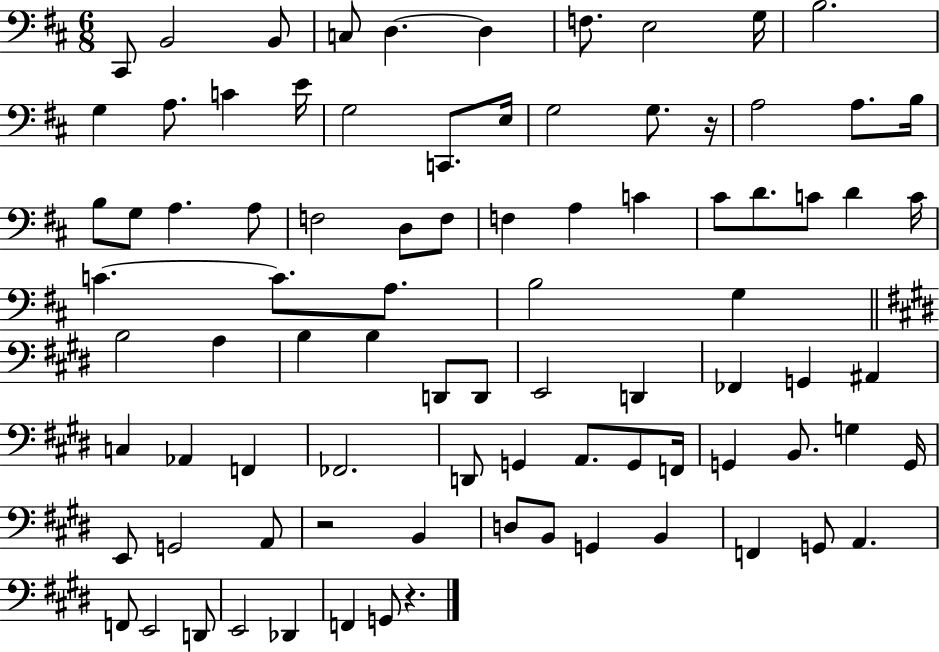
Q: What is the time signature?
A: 6/8